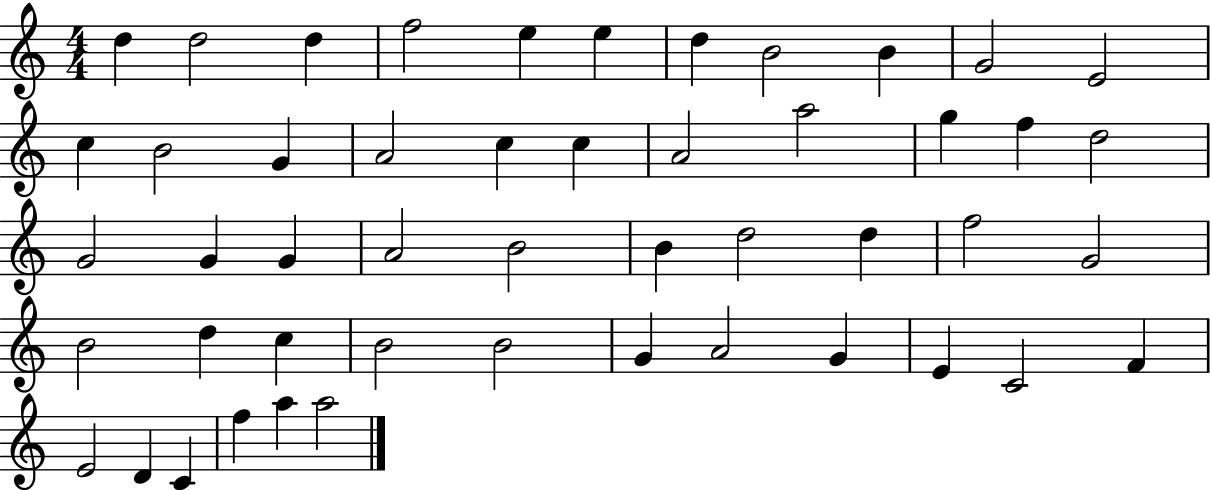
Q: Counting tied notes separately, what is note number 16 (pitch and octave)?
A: C5